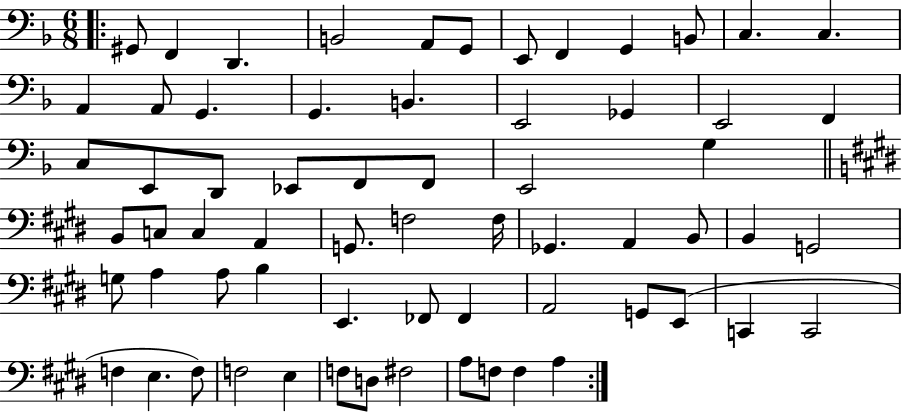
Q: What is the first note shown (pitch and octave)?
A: G#2